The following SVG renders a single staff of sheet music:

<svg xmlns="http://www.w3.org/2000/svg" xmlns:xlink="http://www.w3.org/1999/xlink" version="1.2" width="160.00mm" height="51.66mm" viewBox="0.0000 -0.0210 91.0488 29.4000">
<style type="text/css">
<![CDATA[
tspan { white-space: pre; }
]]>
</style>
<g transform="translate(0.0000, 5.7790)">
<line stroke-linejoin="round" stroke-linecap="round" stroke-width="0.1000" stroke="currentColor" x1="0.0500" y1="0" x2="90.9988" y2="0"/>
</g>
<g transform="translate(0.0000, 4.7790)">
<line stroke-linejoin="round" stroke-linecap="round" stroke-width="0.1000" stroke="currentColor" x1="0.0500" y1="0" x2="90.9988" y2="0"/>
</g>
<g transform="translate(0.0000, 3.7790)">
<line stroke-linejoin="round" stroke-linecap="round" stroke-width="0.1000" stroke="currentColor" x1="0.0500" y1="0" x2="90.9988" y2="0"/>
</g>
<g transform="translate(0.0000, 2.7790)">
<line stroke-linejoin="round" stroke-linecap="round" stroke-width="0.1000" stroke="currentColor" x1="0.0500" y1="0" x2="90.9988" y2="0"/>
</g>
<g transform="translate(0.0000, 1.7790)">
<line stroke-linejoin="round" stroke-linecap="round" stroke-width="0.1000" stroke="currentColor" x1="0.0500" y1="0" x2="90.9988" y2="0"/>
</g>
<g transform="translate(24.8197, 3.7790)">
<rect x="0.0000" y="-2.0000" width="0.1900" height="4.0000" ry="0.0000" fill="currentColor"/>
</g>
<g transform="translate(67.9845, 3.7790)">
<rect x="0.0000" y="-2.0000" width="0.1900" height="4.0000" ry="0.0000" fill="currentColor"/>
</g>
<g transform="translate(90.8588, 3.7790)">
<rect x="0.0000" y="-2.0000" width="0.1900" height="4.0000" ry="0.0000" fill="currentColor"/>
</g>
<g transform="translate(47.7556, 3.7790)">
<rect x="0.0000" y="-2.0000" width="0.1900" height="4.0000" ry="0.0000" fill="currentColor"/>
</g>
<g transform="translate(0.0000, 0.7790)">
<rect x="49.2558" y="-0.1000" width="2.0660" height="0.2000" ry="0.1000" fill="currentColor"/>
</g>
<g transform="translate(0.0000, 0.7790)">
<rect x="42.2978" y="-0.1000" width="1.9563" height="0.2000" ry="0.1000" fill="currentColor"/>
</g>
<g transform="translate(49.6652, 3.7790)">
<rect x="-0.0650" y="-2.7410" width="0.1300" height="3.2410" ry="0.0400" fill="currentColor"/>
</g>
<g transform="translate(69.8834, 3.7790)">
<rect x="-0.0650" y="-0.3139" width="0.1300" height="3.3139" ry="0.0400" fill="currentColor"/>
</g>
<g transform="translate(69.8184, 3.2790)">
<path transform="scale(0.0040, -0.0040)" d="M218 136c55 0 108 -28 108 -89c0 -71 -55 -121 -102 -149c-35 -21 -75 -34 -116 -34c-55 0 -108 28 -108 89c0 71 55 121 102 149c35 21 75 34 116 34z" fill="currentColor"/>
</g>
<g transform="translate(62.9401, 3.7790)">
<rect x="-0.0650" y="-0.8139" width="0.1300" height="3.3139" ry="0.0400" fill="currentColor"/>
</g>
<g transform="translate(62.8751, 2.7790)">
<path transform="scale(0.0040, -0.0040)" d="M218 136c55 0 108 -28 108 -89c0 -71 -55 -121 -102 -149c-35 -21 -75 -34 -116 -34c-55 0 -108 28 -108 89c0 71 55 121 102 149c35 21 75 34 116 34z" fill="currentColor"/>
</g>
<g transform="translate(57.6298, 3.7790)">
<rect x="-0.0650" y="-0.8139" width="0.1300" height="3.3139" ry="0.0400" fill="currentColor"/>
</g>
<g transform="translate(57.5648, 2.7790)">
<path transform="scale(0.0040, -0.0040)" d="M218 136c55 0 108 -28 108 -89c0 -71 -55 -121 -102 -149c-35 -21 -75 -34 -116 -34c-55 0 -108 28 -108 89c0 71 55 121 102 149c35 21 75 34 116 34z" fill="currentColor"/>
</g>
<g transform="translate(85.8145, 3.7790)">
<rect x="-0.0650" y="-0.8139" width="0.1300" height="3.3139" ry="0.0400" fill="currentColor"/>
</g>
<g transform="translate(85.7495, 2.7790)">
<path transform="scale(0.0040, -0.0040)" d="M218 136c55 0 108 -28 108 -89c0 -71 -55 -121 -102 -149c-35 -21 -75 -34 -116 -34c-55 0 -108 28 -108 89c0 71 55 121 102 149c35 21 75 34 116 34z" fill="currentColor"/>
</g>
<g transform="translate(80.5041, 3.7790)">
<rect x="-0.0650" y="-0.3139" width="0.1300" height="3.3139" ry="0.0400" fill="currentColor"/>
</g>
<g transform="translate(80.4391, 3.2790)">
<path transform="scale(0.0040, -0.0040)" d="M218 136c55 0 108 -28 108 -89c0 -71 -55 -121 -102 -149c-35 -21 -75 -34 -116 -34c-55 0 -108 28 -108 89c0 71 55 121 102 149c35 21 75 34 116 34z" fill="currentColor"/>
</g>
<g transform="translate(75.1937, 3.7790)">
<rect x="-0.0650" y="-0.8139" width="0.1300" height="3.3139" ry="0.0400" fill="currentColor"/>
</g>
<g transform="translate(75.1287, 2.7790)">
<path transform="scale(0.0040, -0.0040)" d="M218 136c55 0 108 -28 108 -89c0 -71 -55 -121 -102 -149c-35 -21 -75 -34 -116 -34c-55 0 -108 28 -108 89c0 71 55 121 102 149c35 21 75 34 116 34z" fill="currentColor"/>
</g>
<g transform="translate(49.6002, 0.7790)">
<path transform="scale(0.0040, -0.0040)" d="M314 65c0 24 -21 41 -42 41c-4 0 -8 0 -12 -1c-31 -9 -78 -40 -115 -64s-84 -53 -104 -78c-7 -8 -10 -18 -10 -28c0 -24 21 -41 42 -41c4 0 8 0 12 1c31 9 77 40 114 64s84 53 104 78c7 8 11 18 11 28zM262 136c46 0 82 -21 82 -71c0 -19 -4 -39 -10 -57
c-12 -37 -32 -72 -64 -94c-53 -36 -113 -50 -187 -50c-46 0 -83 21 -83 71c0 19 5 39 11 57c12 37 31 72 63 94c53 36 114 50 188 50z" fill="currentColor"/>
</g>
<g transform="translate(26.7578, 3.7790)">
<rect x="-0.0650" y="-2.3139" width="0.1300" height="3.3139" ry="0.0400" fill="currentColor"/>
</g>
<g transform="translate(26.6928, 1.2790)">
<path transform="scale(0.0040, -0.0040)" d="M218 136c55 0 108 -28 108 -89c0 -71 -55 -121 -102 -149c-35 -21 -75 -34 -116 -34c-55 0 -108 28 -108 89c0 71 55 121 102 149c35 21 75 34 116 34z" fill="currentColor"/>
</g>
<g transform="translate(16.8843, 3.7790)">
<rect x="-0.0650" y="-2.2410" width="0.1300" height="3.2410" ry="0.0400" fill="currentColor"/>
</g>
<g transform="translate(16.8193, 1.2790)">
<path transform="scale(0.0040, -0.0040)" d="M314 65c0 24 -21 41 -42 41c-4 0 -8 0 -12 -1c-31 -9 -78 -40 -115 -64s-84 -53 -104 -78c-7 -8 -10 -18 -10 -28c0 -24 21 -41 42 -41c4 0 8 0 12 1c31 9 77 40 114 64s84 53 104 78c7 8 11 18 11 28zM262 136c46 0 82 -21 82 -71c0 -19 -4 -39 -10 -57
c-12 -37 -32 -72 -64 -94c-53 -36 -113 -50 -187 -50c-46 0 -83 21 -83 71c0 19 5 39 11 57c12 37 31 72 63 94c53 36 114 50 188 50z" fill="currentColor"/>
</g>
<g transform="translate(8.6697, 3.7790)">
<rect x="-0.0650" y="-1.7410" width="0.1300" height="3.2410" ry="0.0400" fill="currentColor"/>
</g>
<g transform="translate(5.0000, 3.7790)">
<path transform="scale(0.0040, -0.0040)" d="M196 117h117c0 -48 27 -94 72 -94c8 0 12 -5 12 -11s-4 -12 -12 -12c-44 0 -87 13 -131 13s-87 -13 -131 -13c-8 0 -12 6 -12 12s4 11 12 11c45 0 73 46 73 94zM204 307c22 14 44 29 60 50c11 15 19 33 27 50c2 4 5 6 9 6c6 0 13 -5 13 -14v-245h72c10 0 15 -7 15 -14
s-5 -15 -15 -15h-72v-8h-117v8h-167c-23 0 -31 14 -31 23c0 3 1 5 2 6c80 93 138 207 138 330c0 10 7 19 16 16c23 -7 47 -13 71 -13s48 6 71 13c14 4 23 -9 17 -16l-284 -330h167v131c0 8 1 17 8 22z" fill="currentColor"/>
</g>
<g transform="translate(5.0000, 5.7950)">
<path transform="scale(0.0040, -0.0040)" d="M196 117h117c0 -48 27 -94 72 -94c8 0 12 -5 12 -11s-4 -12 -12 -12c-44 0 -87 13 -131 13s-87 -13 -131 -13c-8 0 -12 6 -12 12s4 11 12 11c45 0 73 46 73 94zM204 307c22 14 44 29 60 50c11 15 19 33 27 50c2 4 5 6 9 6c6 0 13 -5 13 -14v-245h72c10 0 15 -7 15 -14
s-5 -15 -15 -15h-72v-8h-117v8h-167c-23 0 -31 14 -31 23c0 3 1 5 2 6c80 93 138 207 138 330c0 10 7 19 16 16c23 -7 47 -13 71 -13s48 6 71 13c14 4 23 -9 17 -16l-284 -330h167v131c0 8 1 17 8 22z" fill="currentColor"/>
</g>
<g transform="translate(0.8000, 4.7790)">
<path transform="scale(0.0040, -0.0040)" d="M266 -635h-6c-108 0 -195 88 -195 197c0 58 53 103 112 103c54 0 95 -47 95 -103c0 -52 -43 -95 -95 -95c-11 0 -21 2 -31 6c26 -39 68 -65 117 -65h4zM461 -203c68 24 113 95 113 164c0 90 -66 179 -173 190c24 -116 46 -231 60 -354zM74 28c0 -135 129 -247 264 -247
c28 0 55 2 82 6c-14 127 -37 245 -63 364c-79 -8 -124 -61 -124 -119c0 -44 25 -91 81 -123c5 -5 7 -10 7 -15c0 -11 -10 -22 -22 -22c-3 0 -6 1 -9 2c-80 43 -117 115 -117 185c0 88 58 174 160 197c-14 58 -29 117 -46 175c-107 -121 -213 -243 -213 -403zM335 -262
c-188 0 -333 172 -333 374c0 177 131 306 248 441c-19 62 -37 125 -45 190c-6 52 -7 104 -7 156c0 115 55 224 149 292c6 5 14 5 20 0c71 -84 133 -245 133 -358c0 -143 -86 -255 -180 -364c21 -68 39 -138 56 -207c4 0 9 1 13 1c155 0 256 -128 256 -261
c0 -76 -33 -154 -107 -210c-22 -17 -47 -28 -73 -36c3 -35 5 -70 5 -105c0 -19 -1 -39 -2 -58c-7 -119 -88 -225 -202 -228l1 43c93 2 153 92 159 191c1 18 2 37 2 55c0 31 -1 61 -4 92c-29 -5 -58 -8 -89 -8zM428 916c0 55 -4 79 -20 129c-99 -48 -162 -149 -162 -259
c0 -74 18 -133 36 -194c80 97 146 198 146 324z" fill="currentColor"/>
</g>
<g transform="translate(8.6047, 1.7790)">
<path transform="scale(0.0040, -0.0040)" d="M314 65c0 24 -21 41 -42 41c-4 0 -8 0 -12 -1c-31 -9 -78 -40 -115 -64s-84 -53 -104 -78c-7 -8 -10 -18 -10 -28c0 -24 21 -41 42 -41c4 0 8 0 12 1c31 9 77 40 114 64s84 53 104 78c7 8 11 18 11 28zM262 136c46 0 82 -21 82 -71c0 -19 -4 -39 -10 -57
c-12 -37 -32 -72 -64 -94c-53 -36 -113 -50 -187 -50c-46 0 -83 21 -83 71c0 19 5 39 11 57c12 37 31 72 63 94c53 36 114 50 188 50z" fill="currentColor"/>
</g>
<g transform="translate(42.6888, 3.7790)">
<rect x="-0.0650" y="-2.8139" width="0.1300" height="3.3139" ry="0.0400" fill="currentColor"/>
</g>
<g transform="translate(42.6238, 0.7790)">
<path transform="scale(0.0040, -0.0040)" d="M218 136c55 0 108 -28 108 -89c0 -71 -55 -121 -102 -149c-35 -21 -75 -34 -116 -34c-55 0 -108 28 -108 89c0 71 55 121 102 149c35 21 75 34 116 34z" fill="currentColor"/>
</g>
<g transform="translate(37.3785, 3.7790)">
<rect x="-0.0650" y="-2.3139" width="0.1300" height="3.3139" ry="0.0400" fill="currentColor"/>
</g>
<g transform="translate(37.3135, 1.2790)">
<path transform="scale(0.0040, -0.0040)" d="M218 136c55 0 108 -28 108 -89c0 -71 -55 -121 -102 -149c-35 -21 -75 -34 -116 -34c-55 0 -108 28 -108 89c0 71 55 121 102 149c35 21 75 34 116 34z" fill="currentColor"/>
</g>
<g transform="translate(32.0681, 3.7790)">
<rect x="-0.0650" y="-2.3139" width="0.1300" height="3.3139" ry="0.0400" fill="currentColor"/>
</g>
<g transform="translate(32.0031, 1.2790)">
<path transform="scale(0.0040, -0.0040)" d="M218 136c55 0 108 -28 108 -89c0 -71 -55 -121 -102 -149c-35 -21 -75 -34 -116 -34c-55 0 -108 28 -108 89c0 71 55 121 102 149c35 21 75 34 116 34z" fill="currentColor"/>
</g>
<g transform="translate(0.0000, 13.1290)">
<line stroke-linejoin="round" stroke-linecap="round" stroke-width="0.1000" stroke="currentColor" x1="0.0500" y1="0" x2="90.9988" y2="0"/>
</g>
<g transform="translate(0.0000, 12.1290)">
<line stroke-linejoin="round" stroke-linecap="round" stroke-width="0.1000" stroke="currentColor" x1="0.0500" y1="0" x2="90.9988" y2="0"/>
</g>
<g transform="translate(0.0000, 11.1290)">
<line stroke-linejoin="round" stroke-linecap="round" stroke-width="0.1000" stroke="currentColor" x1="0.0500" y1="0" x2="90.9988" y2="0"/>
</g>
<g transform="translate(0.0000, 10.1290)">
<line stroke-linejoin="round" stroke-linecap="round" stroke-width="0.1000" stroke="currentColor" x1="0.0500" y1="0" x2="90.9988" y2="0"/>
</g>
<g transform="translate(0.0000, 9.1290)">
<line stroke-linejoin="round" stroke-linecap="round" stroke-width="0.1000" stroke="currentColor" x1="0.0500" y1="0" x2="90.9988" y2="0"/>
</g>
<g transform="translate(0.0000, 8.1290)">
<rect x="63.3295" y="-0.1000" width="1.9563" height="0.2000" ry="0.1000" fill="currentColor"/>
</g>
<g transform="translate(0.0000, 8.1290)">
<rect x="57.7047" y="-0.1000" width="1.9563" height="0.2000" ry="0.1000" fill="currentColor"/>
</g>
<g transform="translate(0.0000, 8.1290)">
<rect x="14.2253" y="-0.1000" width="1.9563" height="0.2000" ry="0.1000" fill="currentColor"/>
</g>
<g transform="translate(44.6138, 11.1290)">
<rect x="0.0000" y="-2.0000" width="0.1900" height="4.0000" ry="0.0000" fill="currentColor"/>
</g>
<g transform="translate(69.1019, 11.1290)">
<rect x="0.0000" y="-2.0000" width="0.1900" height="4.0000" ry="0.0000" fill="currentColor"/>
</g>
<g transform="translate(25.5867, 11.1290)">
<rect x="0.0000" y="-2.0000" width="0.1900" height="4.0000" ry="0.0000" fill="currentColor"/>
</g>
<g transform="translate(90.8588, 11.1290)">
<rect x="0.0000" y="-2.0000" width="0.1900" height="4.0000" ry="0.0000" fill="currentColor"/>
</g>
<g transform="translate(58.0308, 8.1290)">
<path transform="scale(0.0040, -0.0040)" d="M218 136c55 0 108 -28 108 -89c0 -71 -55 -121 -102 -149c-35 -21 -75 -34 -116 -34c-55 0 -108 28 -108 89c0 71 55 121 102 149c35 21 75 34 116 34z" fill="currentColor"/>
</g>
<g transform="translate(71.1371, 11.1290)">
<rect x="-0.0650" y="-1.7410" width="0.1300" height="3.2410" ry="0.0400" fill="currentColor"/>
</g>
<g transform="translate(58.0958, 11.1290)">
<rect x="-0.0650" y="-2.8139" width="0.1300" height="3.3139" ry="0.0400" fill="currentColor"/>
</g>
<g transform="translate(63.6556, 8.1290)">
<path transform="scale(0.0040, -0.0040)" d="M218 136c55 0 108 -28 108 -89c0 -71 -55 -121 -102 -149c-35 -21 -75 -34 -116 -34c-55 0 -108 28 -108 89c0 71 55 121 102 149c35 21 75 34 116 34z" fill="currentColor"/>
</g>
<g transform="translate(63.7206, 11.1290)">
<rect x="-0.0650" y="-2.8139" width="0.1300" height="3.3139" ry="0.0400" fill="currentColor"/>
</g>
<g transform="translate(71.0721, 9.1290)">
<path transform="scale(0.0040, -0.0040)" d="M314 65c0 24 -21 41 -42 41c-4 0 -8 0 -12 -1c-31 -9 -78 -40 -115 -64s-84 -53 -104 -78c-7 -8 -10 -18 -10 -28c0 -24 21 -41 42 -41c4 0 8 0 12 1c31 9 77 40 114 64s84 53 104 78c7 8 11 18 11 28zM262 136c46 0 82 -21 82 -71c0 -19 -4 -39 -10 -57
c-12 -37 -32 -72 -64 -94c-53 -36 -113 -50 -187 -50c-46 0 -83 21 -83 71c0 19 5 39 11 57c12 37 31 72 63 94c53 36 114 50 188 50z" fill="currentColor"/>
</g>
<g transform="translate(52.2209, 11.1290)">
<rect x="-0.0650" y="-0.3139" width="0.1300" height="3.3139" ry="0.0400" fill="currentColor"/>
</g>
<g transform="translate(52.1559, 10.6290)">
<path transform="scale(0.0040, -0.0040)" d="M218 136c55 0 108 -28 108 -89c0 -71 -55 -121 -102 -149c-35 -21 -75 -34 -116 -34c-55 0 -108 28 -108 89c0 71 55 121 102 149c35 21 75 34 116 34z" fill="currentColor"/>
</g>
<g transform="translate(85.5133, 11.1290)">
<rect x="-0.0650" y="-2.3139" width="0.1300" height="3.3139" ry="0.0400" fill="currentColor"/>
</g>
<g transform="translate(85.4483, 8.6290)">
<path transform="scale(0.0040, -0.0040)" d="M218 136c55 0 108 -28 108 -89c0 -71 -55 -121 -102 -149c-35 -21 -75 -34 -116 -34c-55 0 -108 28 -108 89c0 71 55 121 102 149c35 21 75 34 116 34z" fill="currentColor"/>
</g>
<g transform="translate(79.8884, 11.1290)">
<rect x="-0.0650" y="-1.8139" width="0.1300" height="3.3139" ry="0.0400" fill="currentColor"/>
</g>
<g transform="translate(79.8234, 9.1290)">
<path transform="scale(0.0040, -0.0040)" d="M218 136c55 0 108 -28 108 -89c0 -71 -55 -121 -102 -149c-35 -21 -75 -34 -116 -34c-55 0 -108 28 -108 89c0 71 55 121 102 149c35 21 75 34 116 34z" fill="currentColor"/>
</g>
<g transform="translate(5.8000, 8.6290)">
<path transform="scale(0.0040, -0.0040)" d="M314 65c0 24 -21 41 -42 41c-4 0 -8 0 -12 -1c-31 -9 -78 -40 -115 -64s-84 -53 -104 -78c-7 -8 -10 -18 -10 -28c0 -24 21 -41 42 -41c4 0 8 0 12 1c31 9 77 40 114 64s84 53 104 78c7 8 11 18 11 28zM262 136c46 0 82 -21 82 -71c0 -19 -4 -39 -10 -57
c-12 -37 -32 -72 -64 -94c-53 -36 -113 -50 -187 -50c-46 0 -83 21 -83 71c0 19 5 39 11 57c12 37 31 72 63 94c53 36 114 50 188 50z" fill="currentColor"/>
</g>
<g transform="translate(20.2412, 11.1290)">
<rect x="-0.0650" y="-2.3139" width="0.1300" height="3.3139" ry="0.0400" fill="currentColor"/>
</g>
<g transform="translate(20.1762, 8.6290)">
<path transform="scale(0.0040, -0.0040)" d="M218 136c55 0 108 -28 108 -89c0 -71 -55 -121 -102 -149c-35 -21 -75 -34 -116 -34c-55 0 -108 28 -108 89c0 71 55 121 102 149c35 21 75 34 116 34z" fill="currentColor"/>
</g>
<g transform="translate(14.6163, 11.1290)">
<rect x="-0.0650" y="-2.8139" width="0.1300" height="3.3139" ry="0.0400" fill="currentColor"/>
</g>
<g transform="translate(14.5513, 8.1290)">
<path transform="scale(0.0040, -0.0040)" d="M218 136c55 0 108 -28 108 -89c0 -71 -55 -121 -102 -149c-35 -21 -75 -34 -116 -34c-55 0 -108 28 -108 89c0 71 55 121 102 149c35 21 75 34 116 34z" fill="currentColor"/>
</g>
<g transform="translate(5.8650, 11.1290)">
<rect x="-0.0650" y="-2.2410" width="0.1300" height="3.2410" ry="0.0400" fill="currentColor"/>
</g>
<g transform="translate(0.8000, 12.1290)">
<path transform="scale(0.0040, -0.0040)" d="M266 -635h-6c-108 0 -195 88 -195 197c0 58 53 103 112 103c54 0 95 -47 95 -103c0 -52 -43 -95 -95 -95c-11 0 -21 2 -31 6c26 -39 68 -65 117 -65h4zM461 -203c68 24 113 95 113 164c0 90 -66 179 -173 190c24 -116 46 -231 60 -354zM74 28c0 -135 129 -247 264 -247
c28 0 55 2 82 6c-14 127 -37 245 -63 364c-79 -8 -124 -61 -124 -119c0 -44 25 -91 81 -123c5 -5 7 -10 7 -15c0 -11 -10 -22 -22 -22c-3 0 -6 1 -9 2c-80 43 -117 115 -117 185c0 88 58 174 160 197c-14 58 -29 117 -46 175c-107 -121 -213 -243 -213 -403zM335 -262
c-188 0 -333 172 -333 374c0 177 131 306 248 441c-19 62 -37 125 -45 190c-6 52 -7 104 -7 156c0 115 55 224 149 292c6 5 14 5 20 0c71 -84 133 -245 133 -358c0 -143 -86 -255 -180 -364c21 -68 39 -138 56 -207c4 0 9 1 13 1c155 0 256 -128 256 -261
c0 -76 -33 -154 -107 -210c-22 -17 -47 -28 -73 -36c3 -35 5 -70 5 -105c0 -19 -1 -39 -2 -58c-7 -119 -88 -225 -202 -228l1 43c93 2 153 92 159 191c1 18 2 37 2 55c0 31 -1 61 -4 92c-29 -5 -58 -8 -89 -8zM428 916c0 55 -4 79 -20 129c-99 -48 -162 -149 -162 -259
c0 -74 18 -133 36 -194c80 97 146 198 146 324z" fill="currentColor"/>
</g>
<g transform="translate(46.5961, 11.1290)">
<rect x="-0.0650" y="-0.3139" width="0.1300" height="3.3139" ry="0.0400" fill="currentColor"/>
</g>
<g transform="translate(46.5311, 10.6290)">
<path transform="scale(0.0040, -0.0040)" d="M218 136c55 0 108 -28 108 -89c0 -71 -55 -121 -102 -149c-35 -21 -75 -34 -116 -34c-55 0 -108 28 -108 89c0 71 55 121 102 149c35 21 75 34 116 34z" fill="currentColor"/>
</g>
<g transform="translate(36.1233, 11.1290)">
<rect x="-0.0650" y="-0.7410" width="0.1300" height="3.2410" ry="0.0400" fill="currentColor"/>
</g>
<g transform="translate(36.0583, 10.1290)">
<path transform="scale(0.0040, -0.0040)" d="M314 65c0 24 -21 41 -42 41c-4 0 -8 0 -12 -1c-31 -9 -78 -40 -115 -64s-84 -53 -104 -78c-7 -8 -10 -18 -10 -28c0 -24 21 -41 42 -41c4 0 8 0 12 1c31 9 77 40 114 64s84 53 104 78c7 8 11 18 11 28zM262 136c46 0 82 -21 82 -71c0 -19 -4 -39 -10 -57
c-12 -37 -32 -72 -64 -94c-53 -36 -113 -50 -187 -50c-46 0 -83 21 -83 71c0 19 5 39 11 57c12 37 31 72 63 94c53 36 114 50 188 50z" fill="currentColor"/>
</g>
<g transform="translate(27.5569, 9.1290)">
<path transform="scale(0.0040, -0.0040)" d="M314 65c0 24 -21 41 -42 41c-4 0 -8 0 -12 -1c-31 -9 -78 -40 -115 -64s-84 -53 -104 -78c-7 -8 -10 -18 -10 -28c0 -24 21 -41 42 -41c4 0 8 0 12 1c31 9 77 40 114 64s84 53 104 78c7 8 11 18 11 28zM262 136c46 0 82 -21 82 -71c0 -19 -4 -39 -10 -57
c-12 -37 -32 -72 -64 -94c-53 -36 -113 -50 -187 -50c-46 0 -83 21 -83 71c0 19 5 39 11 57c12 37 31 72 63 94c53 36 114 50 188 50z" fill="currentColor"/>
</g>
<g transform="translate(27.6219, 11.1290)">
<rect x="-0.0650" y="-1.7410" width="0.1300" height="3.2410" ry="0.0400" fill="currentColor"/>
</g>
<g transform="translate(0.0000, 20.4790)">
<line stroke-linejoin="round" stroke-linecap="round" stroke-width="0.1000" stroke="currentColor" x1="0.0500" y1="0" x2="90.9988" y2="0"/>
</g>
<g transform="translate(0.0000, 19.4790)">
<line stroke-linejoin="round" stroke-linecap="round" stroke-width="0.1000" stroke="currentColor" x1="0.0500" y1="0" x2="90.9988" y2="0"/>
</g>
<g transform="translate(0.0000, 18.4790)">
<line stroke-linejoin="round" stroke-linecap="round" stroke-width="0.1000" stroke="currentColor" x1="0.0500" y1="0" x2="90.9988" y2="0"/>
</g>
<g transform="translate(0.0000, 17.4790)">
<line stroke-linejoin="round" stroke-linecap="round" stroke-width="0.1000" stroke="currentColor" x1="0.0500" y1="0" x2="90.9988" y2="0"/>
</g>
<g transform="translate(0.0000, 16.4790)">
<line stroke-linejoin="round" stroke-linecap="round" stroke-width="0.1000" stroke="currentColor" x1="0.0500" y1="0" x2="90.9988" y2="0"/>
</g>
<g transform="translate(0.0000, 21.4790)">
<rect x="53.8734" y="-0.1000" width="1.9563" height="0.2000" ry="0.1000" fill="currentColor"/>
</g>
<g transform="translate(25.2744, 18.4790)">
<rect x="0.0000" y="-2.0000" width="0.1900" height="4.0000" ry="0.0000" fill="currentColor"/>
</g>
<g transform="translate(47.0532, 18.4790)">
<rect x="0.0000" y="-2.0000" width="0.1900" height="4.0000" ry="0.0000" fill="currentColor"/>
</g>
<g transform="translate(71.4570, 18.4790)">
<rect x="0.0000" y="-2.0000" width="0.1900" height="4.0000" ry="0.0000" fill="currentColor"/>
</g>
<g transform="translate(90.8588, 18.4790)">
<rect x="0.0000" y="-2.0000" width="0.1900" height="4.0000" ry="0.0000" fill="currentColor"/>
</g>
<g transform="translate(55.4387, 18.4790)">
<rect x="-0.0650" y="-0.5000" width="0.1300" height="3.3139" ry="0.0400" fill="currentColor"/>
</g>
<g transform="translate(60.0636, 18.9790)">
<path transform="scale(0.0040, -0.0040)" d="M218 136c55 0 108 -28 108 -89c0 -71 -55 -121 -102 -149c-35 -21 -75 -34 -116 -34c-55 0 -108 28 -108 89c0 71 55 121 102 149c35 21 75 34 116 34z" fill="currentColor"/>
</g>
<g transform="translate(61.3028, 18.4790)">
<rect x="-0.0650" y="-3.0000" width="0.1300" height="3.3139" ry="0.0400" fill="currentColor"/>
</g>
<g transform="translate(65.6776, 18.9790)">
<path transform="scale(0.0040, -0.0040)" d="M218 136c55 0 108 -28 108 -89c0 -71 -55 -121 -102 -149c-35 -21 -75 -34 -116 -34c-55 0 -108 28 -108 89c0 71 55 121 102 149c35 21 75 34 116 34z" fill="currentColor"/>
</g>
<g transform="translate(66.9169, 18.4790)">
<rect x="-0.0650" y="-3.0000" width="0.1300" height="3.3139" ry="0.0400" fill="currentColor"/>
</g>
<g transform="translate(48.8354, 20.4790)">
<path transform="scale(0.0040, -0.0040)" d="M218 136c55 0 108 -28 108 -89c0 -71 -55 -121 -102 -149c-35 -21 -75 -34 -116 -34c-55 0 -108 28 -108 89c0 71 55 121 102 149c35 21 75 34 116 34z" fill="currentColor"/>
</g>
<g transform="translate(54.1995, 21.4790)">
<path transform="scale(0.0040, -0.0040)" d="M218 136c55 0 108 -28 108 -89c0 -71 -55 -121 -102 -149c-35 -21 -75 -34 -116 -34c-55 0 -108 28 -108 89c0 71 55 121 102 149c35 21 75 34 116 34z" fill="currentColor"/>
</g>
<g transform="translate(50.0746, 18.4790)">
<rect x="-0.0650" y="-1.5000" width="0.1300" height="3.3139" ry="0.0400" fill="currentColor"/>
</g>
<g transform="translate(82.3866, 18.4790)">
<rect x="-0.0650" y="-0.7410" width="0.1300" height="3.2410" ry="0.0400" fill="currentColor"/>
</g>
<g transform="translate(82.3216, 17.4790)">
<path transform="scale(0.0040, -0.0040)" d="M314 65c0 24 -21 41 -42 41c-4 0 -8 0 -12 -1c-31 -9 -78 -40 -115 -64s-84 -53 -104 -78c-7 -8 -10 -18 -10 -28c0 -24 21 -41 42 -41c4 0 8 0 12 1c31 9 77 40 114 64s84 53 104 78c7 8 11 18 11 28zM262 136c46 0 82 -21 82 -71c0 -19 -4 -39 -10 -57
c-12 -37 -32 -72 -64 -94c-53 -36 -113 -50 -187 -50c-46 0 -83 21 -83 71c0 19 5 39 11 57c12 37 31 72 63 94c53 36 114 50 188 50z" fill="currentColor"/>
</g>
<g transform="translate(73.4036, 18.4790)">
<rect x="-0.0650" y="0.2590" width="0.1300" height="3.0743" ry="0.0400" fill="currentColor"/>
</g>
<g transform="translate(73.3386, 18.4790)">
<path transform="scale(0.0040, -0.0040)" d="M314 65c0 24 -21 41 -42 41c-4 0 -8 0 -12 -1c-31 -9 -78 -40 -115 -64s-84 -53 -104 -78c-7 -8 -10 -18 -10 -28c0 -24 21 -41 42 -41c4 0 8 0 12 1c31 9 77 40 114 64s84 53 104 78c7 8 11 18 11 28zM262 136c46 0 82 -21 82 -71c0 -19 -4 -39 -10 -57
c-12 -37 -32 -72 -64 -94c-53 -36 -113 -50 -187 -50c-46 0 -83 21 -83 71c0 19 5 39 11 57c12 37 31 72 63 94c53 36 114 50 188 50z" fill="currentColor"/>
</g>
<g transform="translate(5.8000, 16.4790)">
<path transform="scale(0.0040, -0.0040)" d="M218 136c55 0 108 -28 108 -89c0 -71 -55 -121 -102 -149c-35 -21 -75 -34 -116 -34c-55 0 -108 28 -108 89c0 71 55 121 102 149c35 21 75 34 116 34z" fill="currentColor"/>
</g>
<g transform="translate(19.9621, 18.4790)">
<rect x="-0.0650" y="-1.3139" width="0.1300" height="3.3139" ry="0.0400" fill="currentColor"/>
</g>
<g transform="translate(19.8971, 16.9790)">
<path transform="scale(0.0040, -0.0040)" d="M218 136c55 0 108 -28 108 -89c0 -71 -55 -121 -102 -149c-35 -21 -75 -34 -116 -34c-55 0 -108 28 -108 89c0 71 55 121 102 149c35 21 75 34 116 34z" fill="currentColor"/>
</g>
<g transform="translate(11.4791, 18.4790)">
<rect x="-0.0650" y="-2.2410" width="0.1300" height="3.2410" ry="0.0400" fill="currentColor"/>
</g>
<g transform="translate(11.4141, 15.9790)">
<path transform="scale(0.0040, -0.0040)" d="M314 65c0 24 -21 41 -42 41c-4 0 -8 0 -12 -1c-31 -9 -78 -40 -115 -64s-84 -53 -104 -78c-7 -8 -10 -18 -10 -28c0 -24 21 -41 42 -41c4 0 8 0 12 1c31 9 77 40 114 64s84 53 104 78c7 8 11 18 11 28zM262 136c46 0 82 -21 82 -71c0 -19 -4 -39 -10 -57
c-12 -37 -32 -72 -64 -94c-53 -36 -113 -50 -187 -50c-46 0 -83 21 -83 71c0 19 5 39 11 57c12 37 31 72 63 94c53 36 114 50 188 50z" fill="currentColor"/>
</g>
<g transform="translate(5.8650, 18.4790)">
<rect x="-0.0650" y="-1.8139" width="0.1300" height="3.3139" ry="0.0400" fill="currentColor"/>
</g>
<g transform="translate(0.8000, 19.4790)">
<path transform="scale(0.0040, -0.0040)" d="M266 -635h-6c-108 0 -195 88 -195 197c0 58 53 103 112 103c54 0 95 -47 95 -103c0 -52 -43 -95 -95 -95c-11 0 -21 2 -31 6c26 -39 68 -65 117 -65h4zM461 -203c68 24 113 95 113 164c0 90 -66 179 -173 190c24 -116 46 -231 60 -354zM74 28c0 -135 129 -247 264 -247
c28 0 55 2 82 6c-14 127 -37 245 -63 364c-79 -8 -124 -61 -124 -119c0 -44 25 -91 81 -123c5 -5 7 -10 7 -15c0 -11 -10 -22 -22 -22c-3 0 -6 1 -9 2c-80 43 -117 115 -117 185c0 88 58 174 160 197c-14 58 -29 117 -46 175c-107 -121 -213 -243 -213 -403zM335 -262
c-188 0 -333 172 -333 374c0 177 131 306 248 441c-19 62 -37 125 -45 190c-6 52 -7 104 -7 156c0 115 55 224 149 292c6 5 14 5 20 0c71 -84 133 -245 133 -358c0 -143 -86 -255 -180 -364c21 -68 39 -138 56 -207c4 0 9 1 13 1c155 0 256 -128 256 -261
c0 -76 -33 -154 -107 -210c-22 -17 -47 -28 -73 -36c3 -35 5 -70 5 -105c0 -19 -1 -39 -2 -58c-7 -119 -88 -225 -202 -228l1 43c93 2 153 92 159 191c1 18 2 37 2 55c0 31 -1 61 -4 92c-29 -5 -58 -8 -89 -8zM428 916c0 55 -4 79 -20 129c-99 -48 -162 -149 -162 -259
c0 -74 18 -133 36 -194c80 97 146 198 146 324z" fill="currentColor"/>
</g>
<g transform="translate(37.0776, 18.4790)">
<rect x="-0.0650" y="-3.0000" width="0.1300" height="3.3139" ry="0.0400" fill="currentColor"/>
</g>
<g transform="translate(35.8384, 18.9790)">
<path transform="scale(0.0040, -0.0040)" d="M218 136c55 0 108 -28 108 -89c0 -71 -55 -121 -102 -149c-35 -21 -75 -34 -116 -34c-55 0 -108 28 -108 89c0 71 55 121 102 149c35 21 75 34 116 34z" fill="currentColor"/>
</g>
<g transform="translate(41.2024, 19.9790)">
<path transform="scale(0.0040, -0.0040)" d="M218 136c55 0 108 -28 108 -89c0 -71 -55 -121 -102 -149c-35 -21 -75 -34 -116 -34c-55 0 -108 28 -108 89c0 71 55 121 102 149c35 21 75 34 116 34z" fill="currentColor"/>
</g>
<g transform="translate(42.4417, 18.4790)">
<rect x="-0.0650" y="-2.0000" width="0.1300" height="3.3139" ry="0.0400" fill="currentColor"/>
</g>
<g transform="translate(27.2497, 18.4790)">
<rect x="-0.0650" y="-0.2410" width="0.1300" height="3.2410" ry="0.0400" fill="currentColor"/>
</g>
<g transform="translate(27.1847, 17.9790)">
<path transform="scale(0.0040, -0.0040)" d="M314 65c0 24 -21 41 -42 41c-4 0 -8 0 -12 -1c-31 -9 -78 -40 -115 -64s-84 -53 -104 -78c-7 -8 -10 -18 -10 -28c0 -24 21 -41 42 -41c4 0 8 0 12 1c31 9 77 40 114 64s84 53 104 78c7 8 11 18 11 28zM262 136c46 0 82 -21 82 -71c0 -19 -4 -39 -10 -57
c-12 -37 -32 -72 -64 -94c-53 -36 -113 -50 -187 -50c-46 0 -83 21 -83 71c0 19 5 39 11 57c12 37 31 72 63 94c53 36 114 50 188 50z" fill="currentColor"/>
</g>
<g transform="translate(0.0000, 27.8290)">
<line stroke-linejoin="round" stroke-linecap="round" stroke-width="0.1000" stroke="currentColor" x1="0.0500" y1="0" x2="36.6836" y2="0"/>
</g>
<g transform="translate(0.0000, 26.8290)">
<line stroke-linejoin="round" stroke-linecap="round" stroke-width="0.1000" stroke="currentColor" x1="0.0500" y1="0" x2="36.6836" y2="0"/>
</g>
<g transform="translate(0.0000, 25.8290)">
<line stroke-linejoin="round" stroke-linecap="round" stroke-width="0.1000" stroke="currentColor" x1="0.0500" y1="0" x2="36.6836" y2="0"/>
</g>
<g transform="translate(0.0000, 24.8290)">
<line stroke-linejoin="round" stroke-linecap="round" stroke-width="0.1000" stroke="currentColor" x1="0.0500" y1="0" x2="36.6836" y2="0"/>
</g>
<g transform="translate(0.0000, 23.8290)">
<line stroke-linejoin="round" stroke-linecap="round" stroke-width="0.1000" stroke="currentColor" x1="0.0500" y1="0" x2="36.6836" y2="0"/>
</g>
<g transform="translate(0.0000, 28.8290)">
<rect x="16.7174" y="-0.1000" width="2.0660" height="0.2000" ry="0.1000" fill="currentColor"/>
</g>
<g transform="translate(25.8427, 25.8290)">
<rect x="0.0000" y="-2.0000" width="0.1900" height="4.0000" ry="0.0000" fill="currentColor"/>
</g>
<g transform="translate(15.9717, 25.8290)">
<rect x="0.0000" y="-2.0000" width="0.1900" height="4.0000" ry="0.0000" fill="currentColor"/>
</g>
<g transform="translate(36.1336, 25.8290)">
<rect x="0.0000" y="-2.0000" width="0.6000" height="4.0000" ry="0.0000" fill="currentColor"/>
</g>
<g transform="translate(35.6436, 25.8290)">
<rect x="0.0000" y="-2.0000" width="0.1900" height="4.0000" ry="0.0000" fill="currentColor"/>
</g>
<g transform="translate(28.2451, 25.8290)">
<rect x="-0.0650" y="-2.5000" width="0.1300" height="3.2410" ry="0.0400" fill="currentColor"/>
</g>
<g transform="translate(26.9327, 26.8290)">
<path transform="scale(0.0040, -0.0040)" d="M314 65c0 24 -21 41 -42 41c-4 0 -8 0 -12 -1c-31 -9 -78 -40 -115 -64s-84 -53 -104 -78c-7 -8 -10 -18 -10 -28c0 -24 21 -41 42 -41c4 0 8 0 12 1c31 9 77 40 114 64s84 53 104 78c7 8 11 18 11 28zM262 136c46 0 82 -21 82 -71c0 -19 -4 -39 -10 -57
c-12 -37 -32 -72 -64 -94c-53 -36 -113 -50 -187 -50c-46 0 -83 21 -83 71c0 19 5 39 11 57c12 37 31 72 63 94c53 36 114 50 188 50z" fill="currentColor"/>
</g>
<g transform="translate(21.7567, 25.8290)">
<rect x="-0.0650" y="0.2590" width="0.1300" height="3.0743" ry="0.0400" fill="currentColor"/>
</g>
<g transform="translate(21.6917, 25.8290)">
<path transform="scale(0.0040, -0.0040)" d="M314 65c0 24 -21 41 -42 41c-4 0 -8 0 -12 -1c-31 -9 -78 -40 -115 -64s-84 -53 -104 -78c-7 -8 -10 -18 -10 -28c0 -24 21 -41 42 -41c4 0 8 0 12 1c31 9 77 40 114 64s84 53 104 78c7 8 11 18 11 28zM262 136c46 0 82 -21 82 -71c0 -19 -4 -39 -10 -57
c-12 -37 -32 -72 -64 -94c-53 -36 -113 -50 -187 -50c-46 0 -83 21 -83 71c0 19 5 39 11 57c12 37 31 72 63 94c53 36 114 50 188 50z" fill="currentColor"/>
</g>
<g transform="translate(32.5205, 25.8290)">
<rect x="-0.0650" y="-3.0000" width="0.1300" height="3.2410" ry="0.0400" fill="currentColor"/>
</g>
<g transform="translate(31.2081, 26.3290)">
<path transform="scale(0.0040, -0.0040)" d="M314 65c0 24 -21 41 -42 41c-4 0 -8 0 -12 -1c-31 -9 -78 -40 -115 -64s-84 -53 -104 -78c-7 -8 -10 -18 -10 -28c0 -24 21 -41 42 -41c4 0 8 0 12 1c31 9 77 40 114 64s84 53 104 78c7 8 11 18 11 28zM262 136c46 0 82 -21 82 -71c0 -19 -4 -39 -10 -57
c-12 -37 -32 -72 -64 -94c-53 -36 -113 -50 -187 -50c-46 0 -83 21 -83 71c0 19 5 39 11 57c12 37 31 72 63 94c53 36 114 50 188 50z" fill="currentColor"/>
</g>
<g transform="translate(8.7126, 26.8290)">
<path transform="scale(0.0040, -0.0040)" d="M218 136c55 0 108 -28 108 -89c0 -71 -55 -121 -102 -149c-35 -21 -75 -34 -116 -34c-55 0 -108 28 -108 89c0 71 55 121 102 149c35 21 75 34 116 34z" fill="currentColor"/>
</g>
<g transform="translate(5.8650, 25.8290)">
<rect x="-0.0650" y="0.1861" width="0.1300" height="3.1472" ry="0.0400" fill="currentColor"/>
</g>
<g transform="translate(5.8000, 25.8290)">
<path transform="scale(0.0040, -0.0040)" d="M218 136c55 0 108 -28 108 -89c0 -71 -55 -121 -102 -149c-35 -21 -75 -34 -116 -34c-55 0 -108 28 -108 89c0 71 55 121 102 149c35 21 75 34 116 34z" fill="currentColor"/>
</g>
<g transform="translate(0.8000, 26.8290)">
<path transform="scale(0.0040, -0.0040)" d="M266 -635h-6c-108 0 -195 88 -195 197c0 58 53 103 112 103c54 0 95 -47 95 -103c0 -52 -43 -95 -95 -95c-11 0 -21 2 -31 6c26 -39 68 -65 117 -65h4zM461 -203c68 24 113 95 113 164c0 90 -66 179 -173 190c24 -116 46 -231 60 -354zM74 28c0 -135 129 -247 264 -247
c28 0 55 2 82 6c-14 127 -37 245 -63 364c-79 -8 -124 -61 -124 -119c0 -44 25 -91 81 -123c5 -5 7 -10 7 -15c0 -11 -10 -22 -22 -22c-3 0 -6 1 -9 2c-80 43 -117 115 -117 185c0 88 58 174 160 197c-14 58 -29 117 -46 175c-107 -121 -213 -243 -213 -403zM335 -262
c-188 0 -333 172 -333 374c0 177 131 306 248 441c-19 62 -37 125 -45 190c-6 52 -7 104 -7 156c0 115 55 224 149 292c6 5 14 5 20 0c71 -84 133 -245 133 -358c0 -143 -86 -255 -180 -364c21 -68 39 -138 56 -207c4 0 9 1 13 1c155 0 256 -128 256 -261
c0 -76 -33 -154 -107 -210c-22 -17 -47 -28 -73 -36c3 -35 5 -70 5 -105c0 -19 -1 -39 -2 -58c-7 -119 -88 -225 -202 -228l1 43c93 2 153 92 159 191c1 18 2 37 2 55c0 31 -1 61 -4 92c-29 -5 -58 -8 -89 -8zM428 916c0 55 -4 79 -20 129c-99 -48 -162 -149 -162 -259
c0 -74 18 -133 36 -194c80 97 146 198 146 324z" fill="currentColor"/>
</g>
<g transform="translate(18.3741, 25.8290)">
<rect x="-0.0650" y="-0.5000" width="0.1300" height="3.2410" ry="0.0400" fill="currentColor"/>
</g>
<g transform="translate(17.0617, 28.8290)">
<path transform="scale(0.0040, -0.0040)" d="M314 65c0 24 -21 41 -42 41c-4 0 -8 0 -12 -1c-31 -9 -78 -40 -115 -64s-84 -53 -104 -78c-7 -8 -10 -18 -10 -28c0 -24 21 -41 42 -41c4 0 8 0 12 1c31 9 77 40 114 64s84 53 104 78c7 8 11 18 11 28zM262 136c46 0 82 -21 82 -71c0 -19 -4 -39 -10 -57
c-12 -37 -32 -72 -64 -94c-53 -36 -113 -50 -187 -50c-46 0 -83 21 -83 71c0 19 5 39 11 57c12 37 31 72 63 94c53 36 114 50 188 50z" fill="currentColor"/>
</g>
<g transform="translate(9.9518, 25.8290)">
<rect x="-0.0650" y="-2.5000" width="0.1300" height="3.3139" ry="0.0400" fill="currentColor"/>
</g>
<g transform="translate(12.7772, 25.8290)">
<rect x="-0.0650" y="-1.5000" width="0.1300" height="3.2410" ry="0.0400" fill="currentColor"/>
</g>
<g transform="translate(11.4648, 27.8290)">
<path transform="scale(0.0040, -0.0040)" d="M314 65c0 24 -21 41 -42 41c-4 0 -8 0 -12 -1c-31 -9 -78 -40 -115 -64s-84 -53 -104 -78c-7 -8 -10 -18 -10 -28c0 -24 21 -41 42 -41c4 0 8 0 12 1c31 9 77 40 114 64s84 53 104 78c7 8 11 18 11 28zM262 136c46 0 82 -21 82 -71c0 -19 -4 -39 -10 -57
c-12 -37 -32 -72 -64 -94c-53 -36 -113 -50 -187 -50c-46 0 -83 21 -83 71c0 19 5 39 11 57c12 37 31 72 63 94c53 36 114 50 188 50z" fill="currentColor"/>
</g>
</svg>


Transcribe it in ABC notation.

X:1
T:
M:4/4
L:1/8
K:C
f4 g4 | g2 g2 g2 a2 | a4 d2 d2 | c2 d2 c2 d2 |
g4 a2 g2 | f4 d4 | c2 c2 a2 a2 | f4 f2 g2 |
f2 g4 e2 | c4 A2 F2 | E2 C2 A2 A2 | B4 d4 |
B2 G2 E4 | C4 B4 | G4 A4 |]